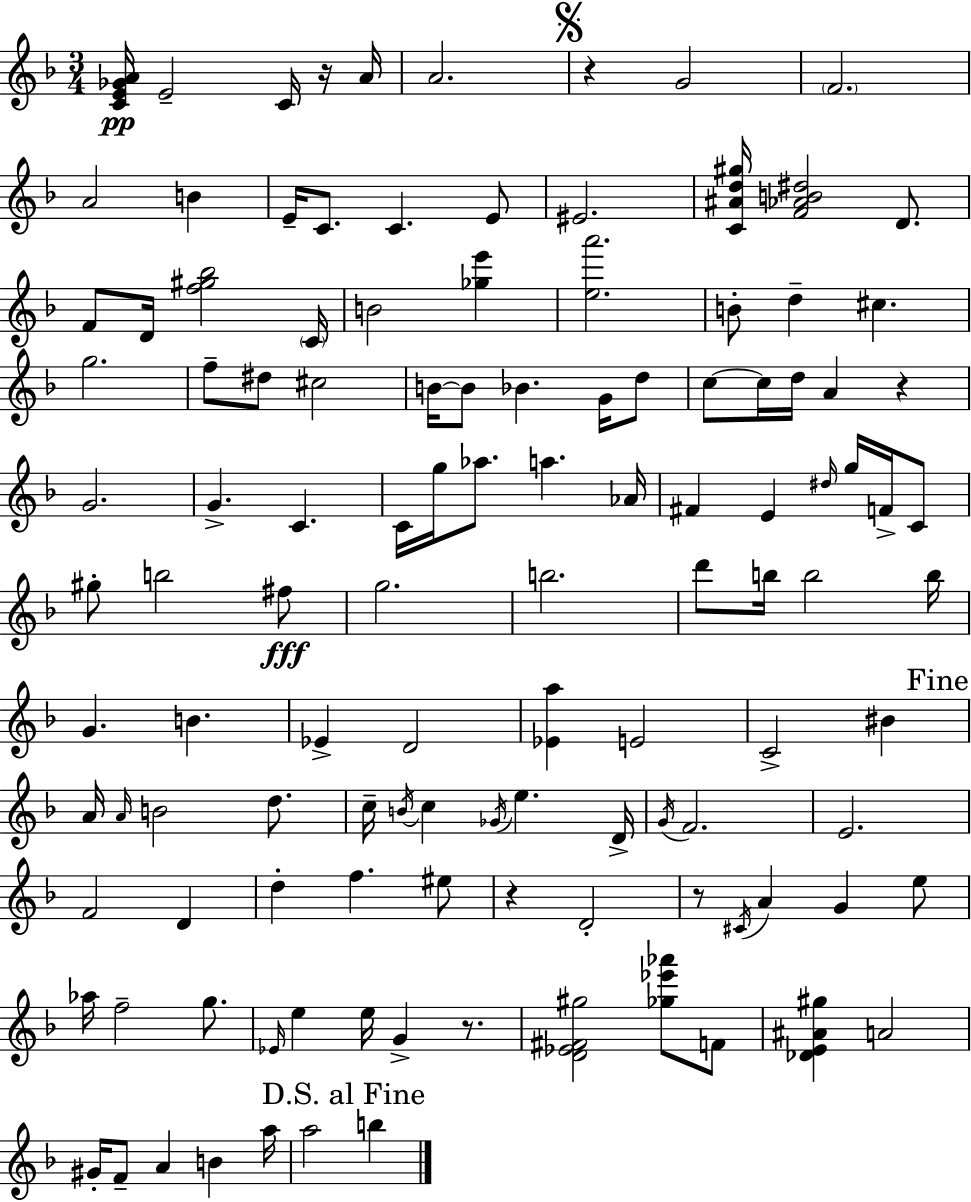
[C4,E4,Gb4,A4]/s E4/h C4/s R/s A4/s A4/h. R/q G4/h F4/h. A4/h B4/q E4/s C4/e. C4/q. E4/e E#4/h. [C4,A#4,D5,G#5]/s [F4,Ab4,B4,D#5]/h D4/e. F4/e D4/s [F5,G#5,Bb5]/h C4/s B4/h [Gb5,E6]/q [E5,A6]/h. B4/e D5/q C#5/q. G5/h. F5/e D#5/e C#5/h B4/s B4/e Bb4/q. G4/s D5/e C5/e C5/s D5/s A4/q R/q G4/h. G4/q. C4/q. C4/s G5/s Ab5/e. A5/q. Ab4/s F#4/q E4/q {D#5/s} G5/s F4/s C4/e G#5/e B5/h F#5/e G5/h. B5/h. D6/e B5/s B5/h B5/s G4/q. B4/q. Eb4/q D4/h [Eb4,A5]/q E4/h C4/h B#4/q A4/s {A4/s} B4/h D5/e. C5/s {B4/s} C5/q {Gb4/s} E5/q. D4/s {G4/s} F4/h. E4/h. F4/h D4/q D5/q F5/q. E#5/e R/q D4/h R/e {C#4/s} A4/q G4/q E5/e Ab5/s F5/h G5/e. {Eb4/s} E5/q E5/s G4/q R/e. [D4,Eb4,F#4,G#5]/h [Gb5,Eb6,Ab6]/e F4/e [Db4,E4,A#4,G#5]/q A4/h G#4/s F4/e A4/q B4/q A5/s A5/h B5/q